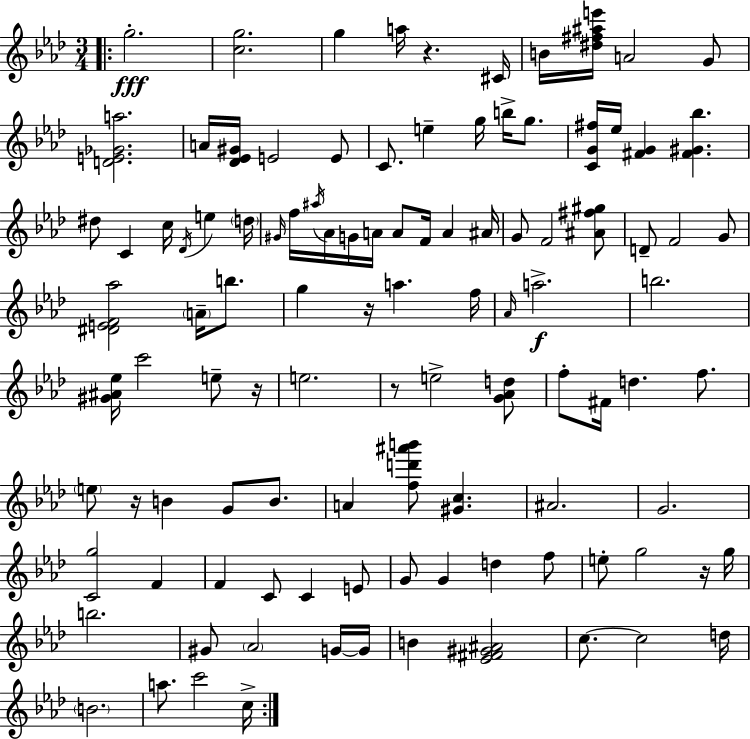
{
  \clef treble
  \numericTimeSignature
  \time 3/4
  \key f \minor
  \repeat volta 2 { \bar ".|:" g''2.-.\fff | <c'' g''>2. | g''4 a''16 r4. cis'16 | b'16 <dis'' fis'' ais'' e'''>16 a'2 g'8 | \break <d' e' ges' a''>2. | a'16 <des' ees' gis'>16 e'2 e'8 | c'8. e''4-- g''16 b''16-> g''8. | <c' g' fis''>16 ees''16 <fis' g'>4 <fis' gis' bes''>4. | \break dis''8 c'4 c''16 \acciaccatura { des'16 } e''4 \parenthesize d''16 | \grace { gis'16 } f''16 \acciaccatura { ais''16 } aes'16 g'16 a'16 a'8 f'16 a'4 ais'16 | g'8 f'2 <ais' fis'' gis''>8 | d'8-- f'2 g'8 | \break <dis' e' f' aes''>2 \parenthesize a'16-- b''8. | g''4 r16 a''4. f''16 | \grace { aes'16 }\f a''2.-> | b''2. | \break <gis' ais' ees''>16 c'''2 e''8-- r16 | e''2. | r8 e''2-> <g' aes' d''>8 | f''8-. fis'16 d''4. f''8. | \break \parenthesize e''8 r16 b'4 g'8 b'8. | a'4 <f'' d''' ais''' b'''>8 <gis' c''>4. | ais'2. | g'2. | \break <c' g''>2 f'4 | f'4 c'8 c'4 e'8 | g'8 g'4 d''4 f''8 | e''8-. g''2 r16 g''16 | \break b''2. | gis'8 \parenthesize aes'2 g'16~ g'16 | b'4 <ees' fis' gis' ais'>2 | c''8.~ c''2 d''16 | \break \parenthesize b'2. | a''8. c'''2 c''16-> | }
}